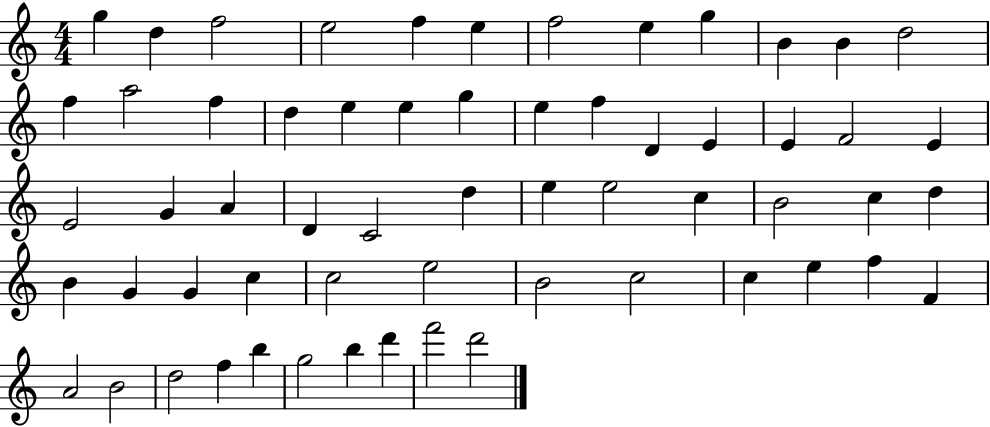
X:1
T:
M:4/4
L:1/8
K:C
g2 d2 f4 | e4 f2 e2 | f4 e2 g2 | B2 B2 d4 |
f2 a4 f2 | d2 e2 e2 g2 | e2 f2 D2 E2 | E2 F4 E2 |
E4 G2 A2 | D2 C4 d2 | e2 e4 c2 | B4 c2 d2 |
B2 G2 G2 c2 | c4 e4 | B4 c4 | c2 e2 f2 F2 |
A4 B4 | d4 f2 b2 | g4 b2 d'2 | f'4 d'4 |]